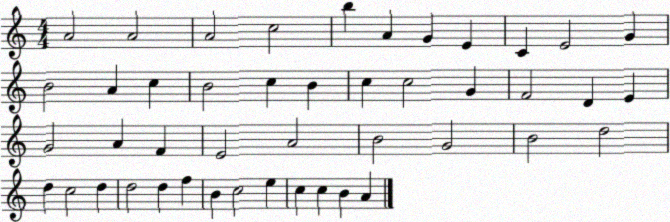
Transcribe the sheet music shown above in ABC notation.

X:1
T:
M:4/4
L:1/8
K:C
A4 A4 | A4 c4 | b2 A2 G2 E2 | C2 E4 G2 |
B4 A2 c2 | B4 c2 B2 | c2 c4 G2 | F4 D2 E2 |
G4 A2 F2 | E4 A4 | B4 G4 | B4 d4 |
d2 c4 d2 | d4 d2 f2 | B2 c4 e2 | c2 c2 B2 A2 |]